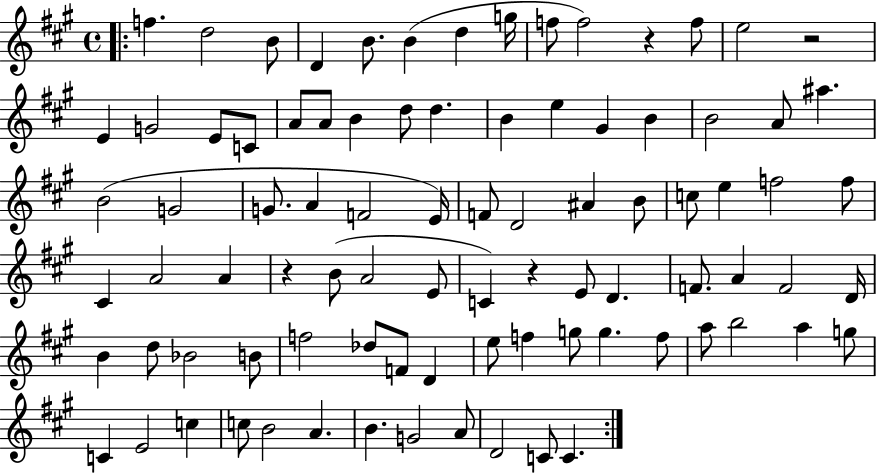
F5/q. D5/h B4/e D4/q B4/e. B4/q D5/q G5/s F5/e F5/h R/q F5/e E5/h R/h E4/q G4/h E4/e C4/e A4/e A4/e B4/q D5/e D5/q. B4/q E5/q G#4/q B4/q B4/h A4/e A#5/q. B4/h G4/h G4/e. A4/q F4/h E4/s F4/e D4/h A#4/q B4/e C5/e E5/q F5/h F5/e C#4/q A4/h A4/q R/q B4/e A4/h E4/e C4/q R/q E4/e D4/q. F4/e. A4/q F4/h D4/s B4/q D5/e Bb4/h B4/e F5/h Db5/e F4/e D4/q E5/e F5/q G5/e G5/q. F5/e A5/e B5/h A5/q G5/e C4/q E4/h C5/q C5/e B4/h A4/q. B4/q. G4/h A4/e D4/h C4/e C4/q.